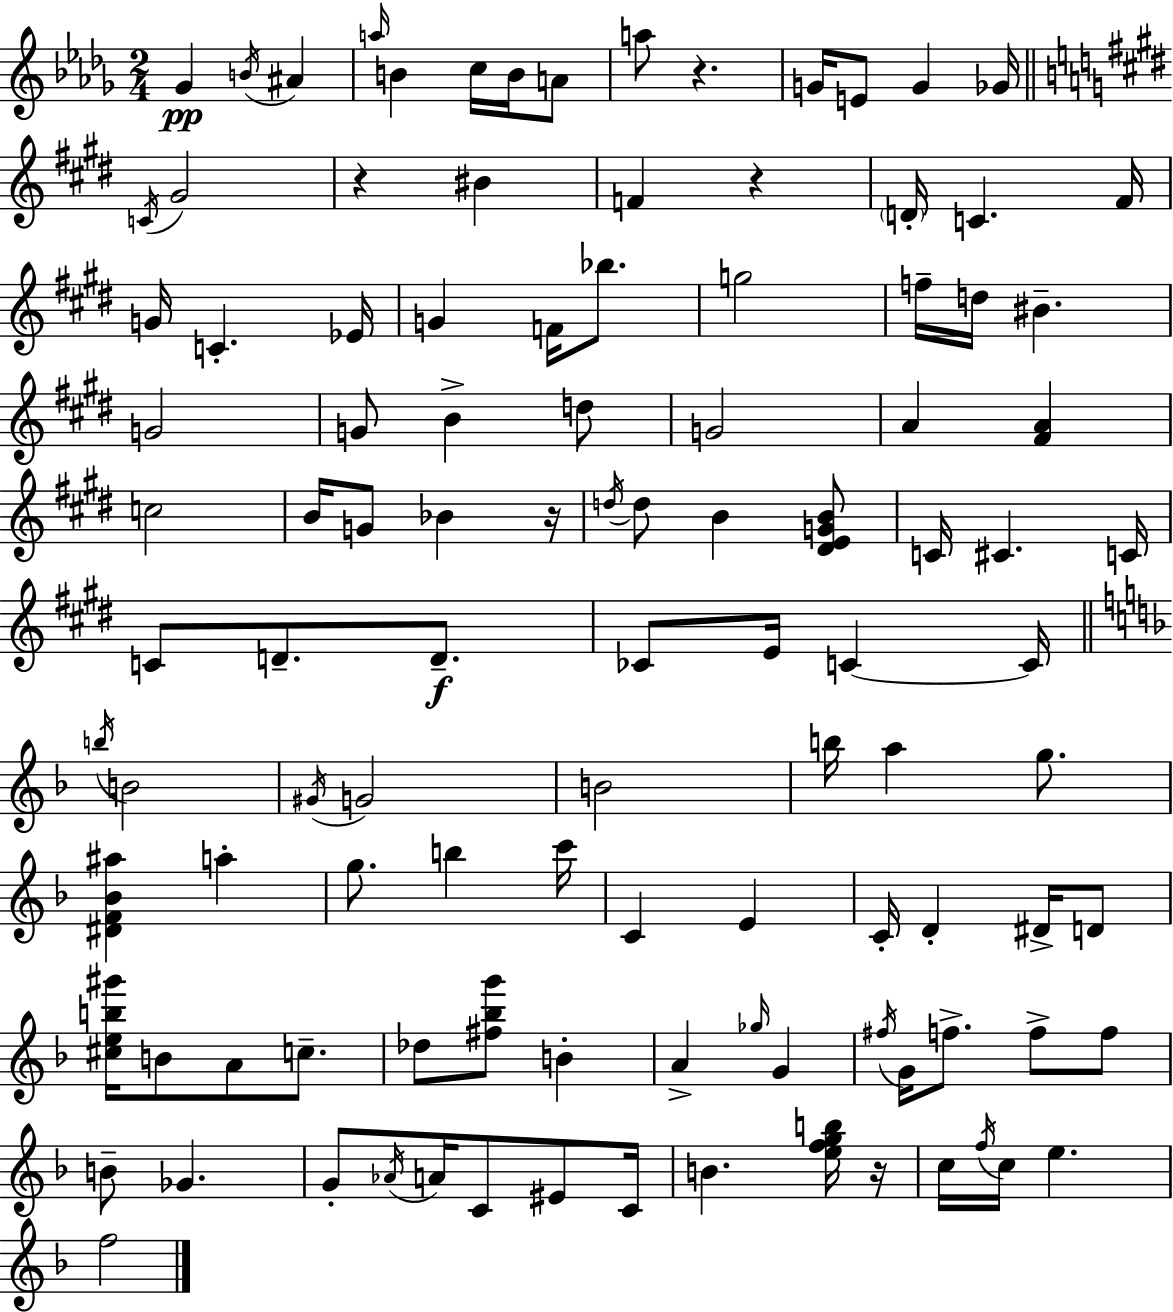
Gb4/q {B4/s} A#4/q {A5/s} B4/q C5/s B4/s A4/e A5/e R/q. G4/s E4/e G4/q Gb4/s {C4/s} G#4/h R/q B#4/q F4/q R/q D4/s C4/q. F#4/s G4/s C4/q. Eb4/s G4/q F4/s Bb5/e. G5/h F5/s D5/s B#4/q. G4/h G4/e B4/q D5/e G4/h A4/q [F#4,A4]/q C5/h B4/s G4/e Bb4/q R/s {D5/s} D5/e B4/q [D#4,E4,G4,B4]/e C4/s C#4/q. C4/s C4/e D4/e. D4/e. Cb4/e E4/s C4/q C4/s {B5/s} B4/h {G#4/s} G4/h B4/h B5/s A5/q G5/e. [D#4,F4,Bb4,A#5]/q A5/q G5/e. B5/q C6/s C4/q E4/q C4/s D4/q D#4/s D4/e [C#5,E5,B5,G#6]/s B4/e A4/e C5/e. Db5/e [F#5,Bb5,G6]/e B4/q A4/q {Gb5/s} G4/q {F#5/s} G4/s F5/e. F5/e F5/e B4/e Gb4/q. G4/e {Ab4/s} A4/s C4/e E#4/e C4/s B4/q. [E5,F5,G5,B5]/s R/s C5/s {F5/s} C5/s E5/q. F5/h